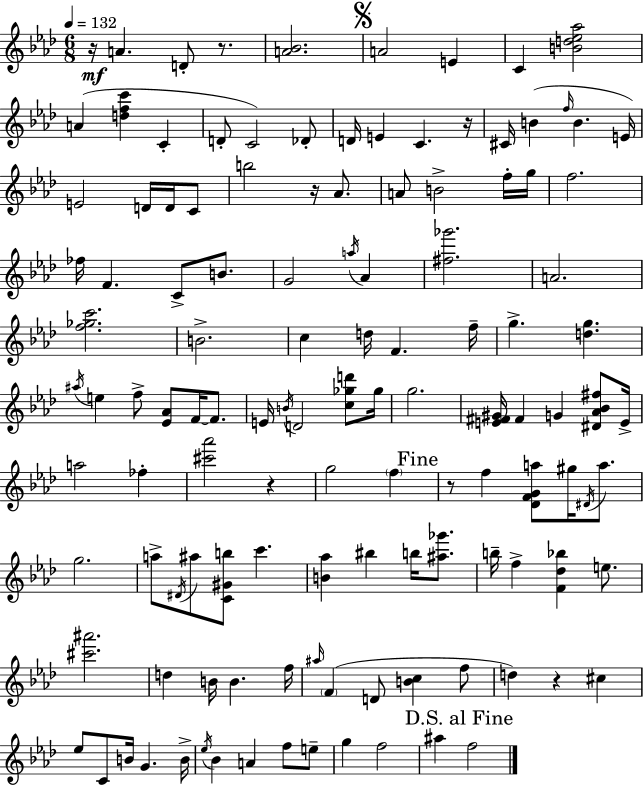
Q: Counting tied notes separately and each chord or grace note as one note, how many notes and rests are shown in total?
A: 123